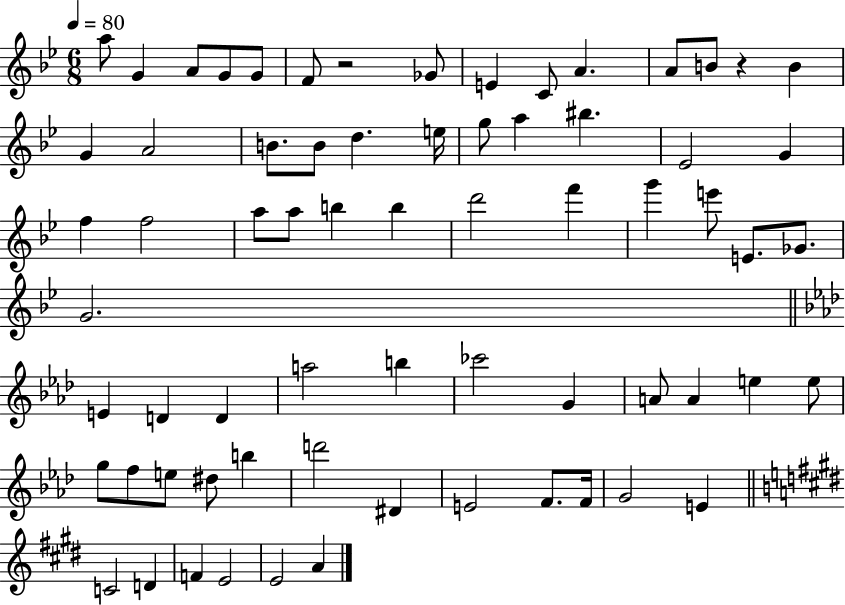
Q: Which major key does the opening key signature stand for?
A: Bb major